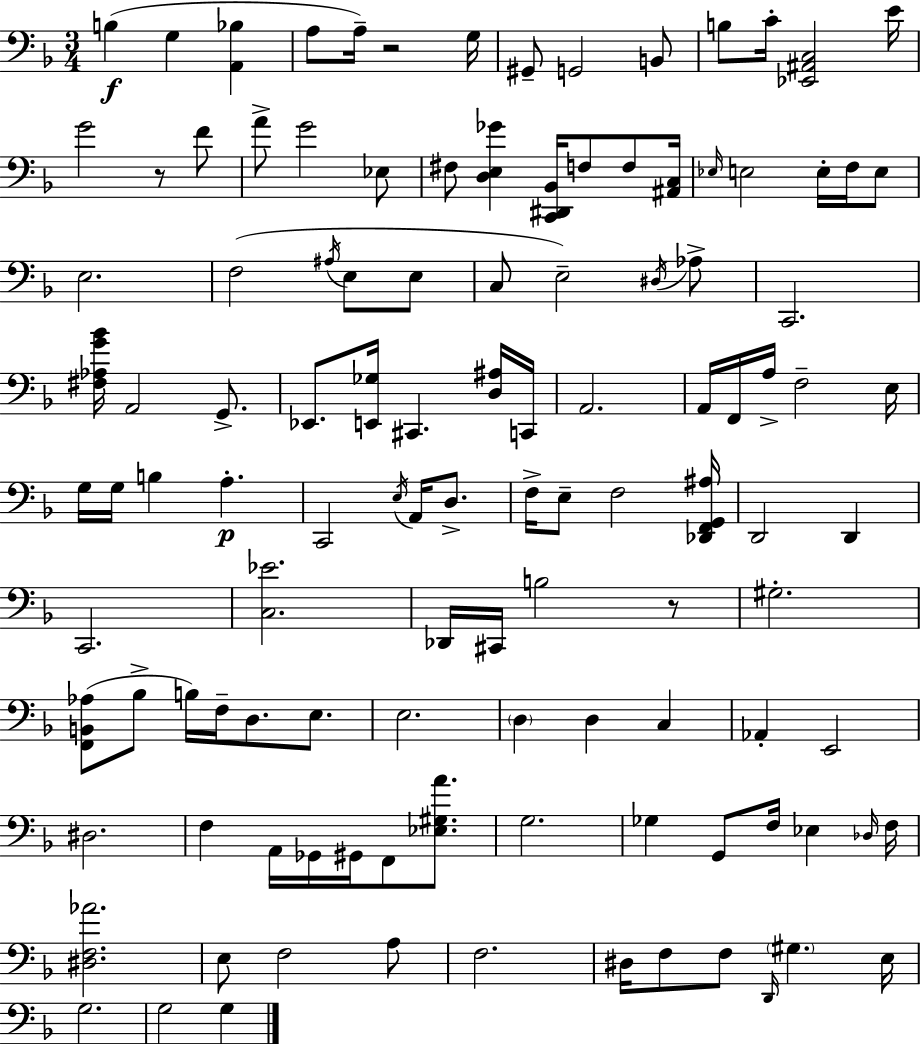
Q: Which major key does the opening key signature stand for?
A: F major